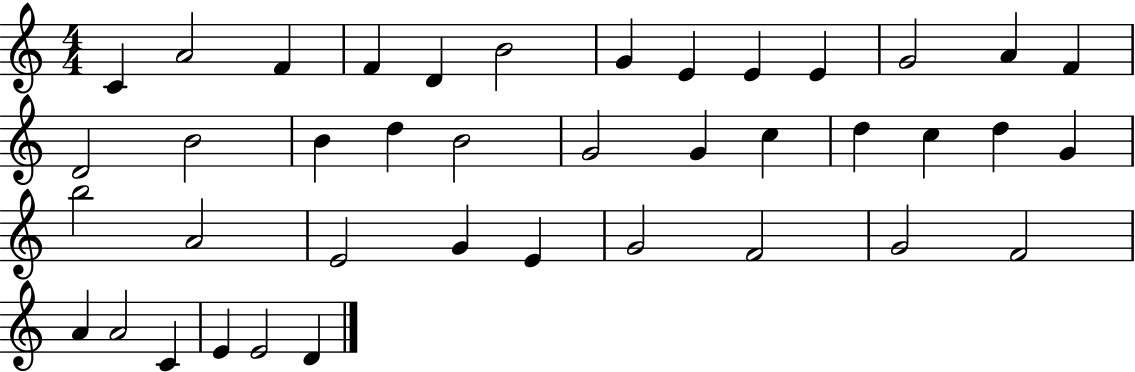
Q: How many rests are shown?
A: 0